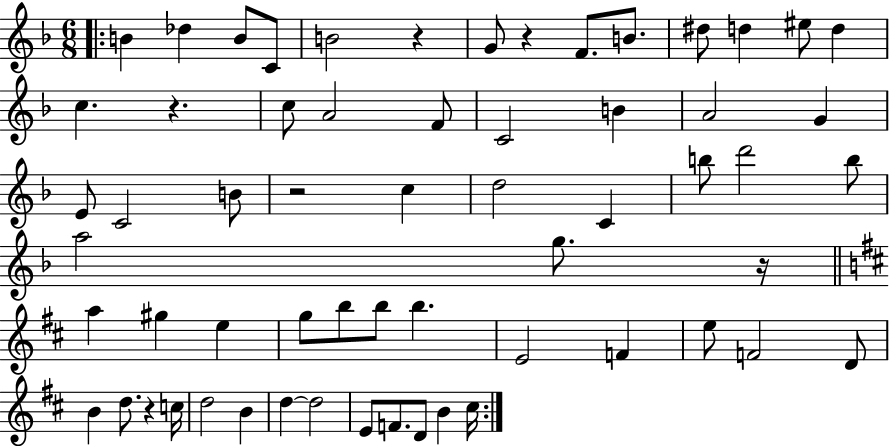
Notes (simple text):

B4/q Db5/q B4/e C4/e B4/h R/q G4/e R/q F4/e. B4/e. D#5/e D5/q E#5/e D5/q C5/q. R/q. C5/e A4/h F4/e C4/h B4/q A4/h G4/q E4/e C4/h B4/e R/h C5/q D5/h C4/q B5/e D6/h B5/e A5/h G5/e. R/s A5/q G#5/q E5/q G5/e B5/e B5/e B5/q. E4/h F4/q E5/e F4/h D4/e B4/q D5/e. R/q C5/s D5/h B4/q D5/q D5/h E4/e F4/e. D4/e B4/q C#5/s